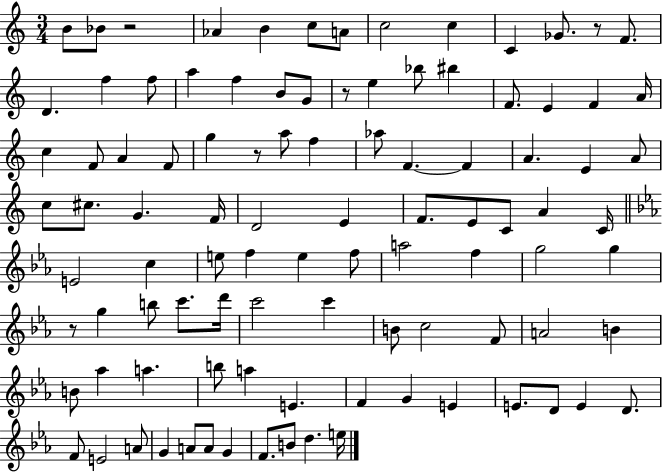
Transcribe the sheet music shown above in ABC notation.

X:1
T:
M:3/4
L:1/8
K:C
B _B z4 | _A2 B2 c =A | c4 c2 | C2 _G3/2 z F3/2 |
D3 f2 f | a2 f2 B G | z e2 _b ^b2 | F3/2 E2 F2 A/2 |
c2 F A2 F | g2 z a f2 | _a F3- F2 | A3 E2 A |
c ^c3/2 G3 F/2 | D4 E2 | F3/2 E C A2 C/2 ||
K:Cm
=E4 c2 | =e f2 =e2 f | =a4 f2 | g4 g2 |
z g2 =b c'3/2 d'/2 | c'4 c'2 | =B c4 F | =A4 =B2 |
=B a2 =a3 | =b =a2 =E3 | F2 G2 =E2 | =E3/2 D =E2 D3/2 |
F =E4 =A | G2 =A =A G2 | F3/2 =B d3 =e/2 |]